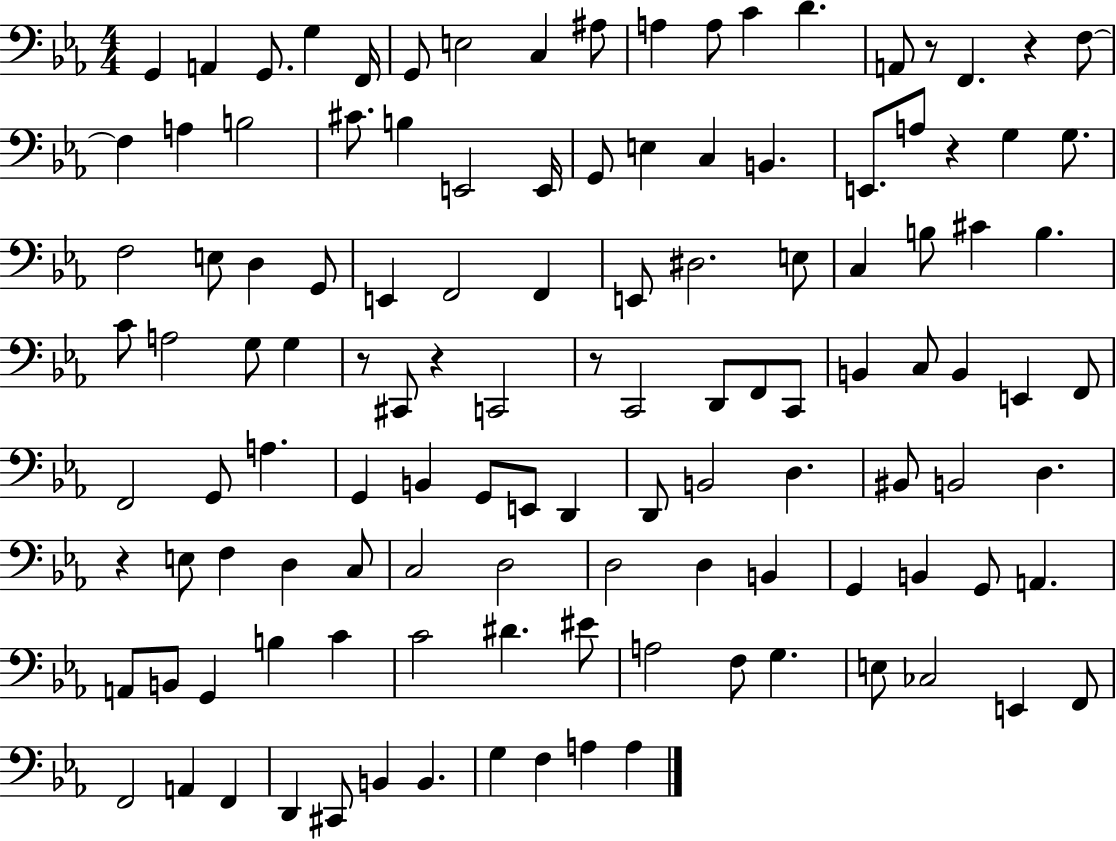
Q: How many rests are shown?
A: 7